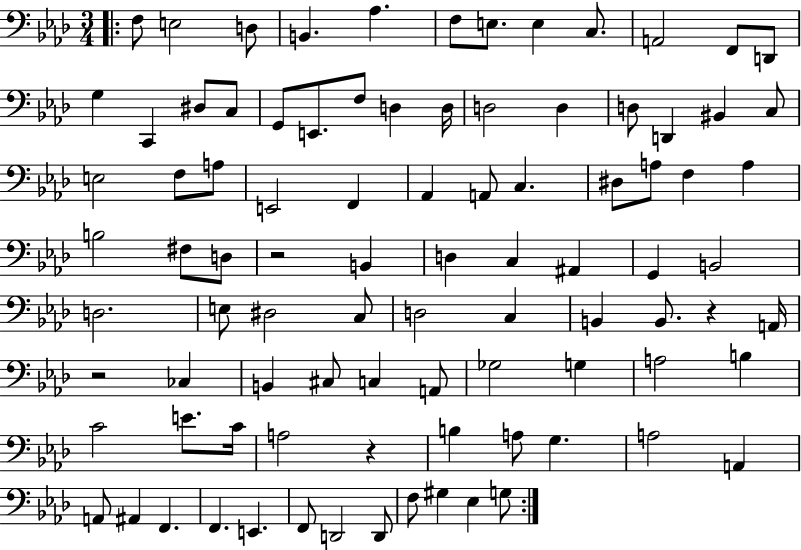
{
  \clef bass
  \numericTimeSignature
  \time 3/4
  \key aes \major
  \repeat volta 2 { \bar ".|:" f8 e2 d8 | b,4. aes4. | f8 e8. e4 c8. | a,2 f,8 d,8 | \break g4 c,4 dis8 c8 | g,8 e,8. f8 d4 d16 | d2 d4 | d8 d,4 bis,4 c8 | \break e2 f8 a8 | e,2 f,4 | aes,4 a,8 c4. | dis8 a8 f4 a4 | \break b2 fis8 d8 | r2 b,4 | d4 c4 ais,4 | g,4 b,2 | \break d2. | e8 dis2 c8 | d2 c4 | b,4 b,8. r4 a,16 | \break r2 ces4 | b,4 cis8 c4 a,8 | ges2 g4 | a2 b4 | \break c'2 e'8. c'16 | a2 r4 | b4 a8 g4. | a2 a,4 | \break a,8 ais,4 f,4. | f,4. e,4. | f,8 d,2 d,8 | f8 gis4 ees4 g8 | \break }
}